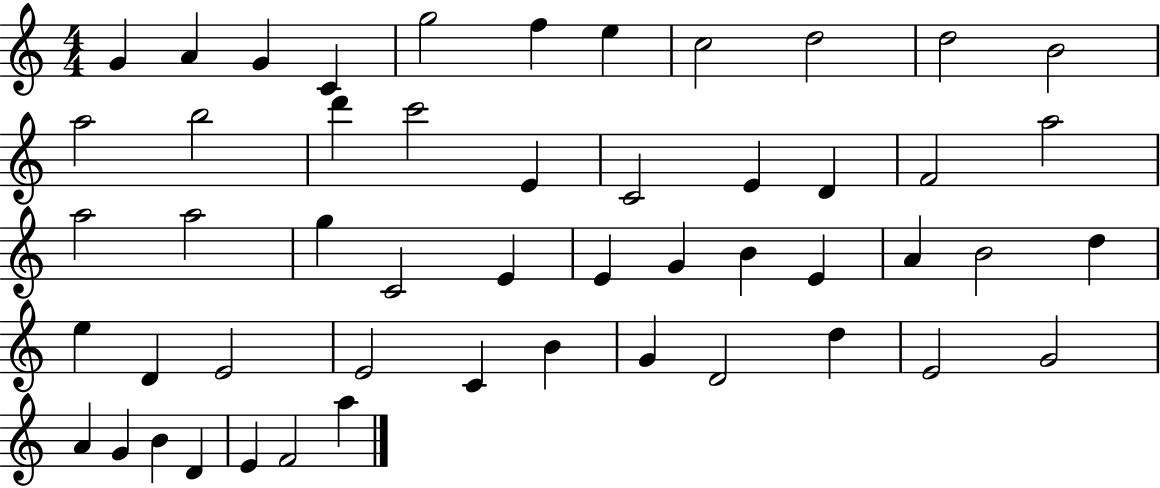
G4/q A4/q G4/q C4/q G5/h F5/q E5/q C5/h D5/h D5/h B4/h A5/h B5/h D6/q C6/h E4/q C4/h E4/q D4/q F4/h A5/h A5/h A5/h G5/q C4/h E4/q E4/q G4/q B4/q E4/q A4/q B4/h D5/q E5/q D4/q E4/h E4/h C4/q B4/q G4/q D4/h D5/q E4/h G4/h A4/q G4/q B4/q D4/q E4/q F4/h A5/q